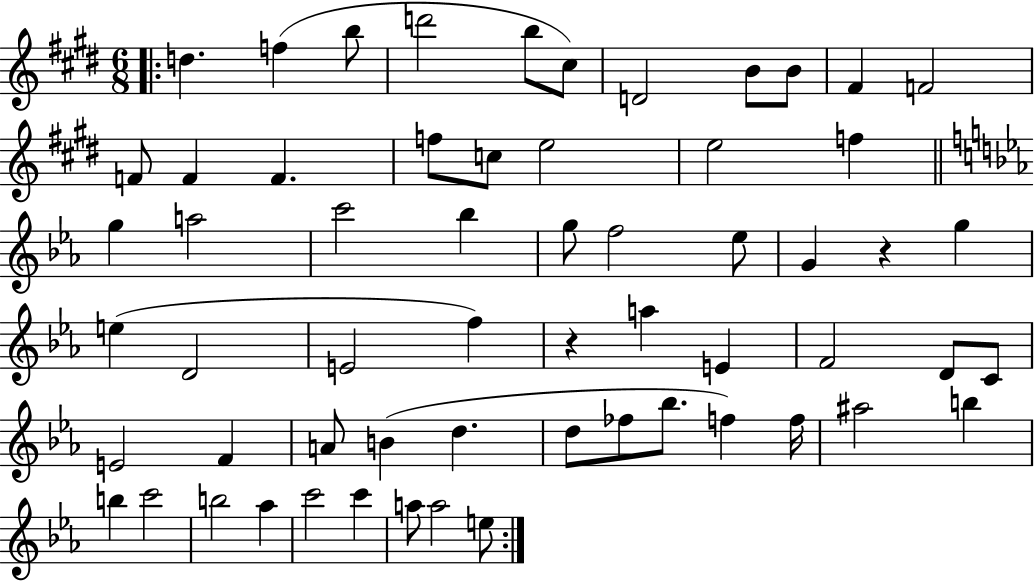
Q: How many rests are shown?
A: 2